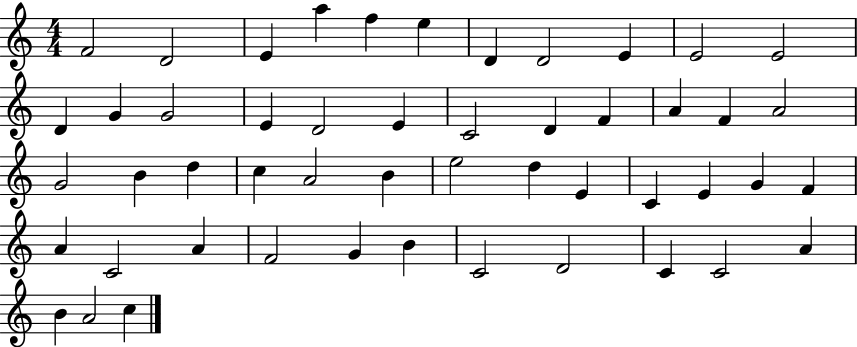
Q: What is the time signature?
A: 4/4